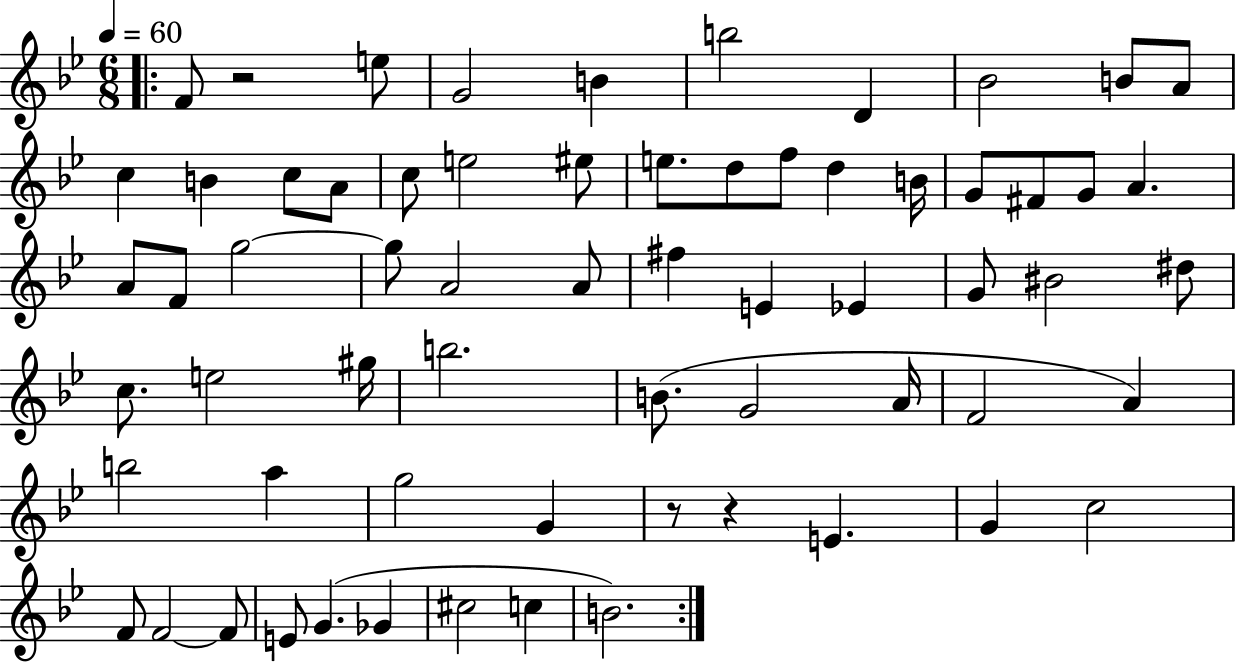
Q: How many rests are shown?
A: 3